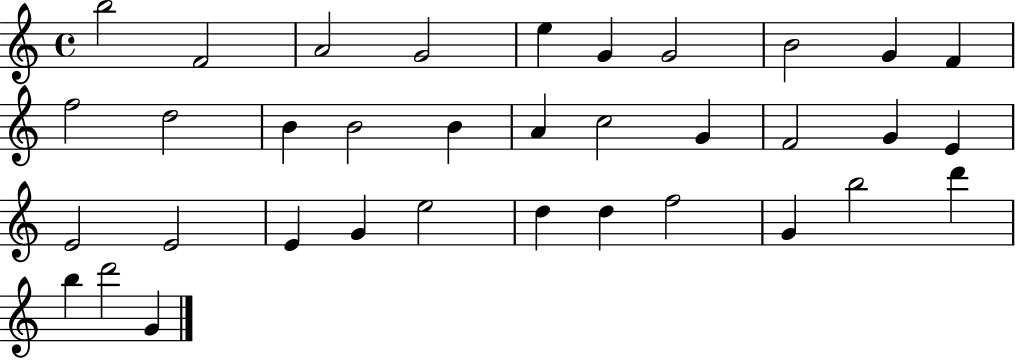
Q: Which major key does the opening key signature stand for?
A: C major